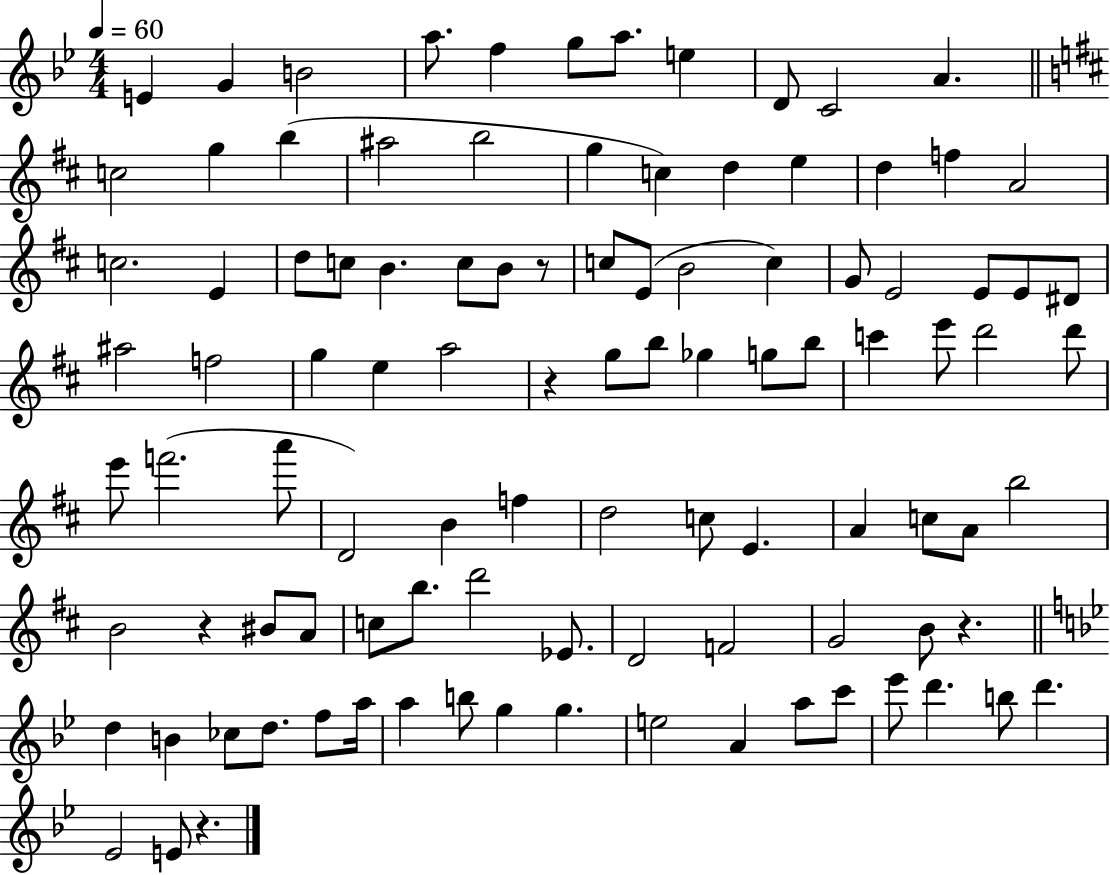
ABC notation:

X:1
T:
M:4/4
L:1/8
Q:1/4=60
K:Bb
=E2 G2 =B4 | a3/2 f2 g a3/2 =e2 | D C4 A3 ||
K:Bm
=c4 g2 (b2 | ^a4 b4 | g2 =c2) d2 e2 | d2 =f2 A4 |
=c6 E2 | d =c B3 =c B z | =c (E B4 =c2) | G E4 E E ^D |
^a4 =f4 | g2 e2 a4 | z2 g b _g2 =g b | =c'2 e' d'4 d' |
e' (=f'6 a' | D4) B2 =f2 | d4 =c E3 | A2 =c A b4 |
B4 z2 ^B A | =c b3/2 d'4 _E3/2 | D4 =F4 | G4 B z3 ||
K:Bb
d2 =B2 _c d3/2 f a/2 | a2 =b g2 g3 | =e4 A2 a c' | e' d'3 =b d'3 |
E4 =E z3 |]